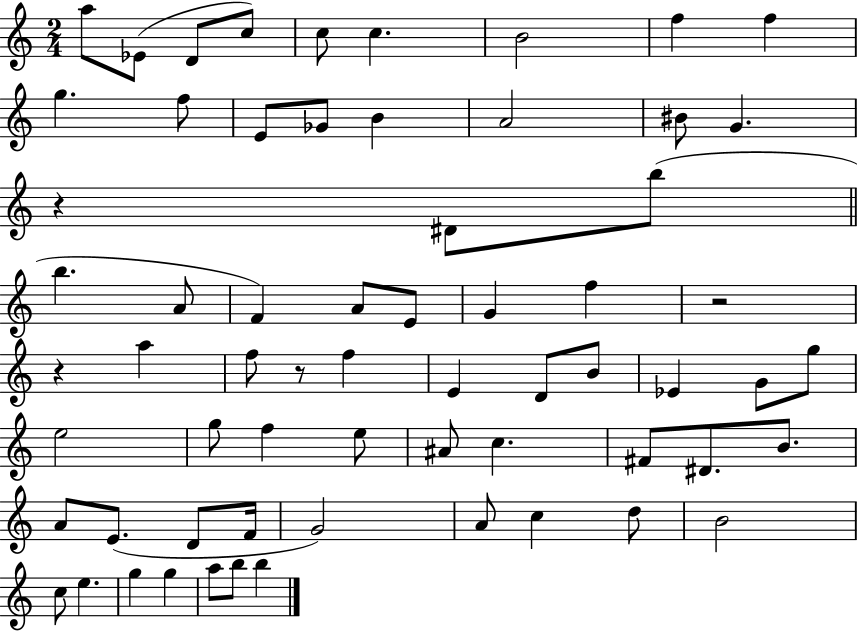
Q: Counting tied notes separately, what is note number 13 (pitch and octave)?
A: Gb4